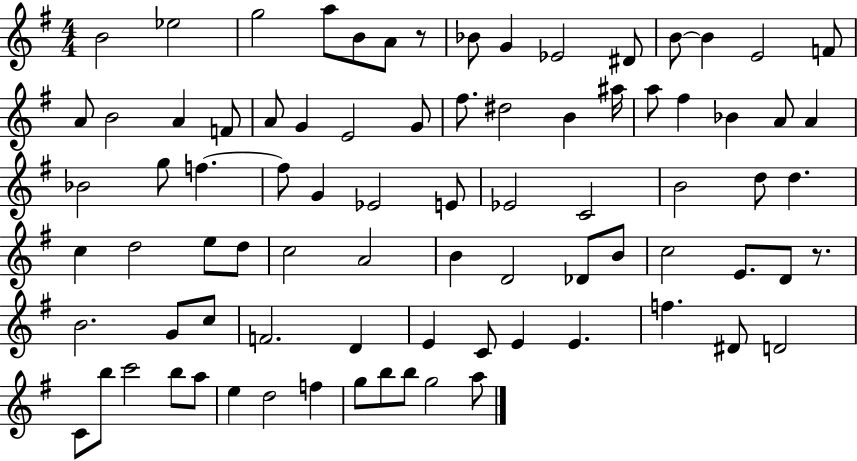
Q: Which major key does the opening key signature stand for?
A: G major